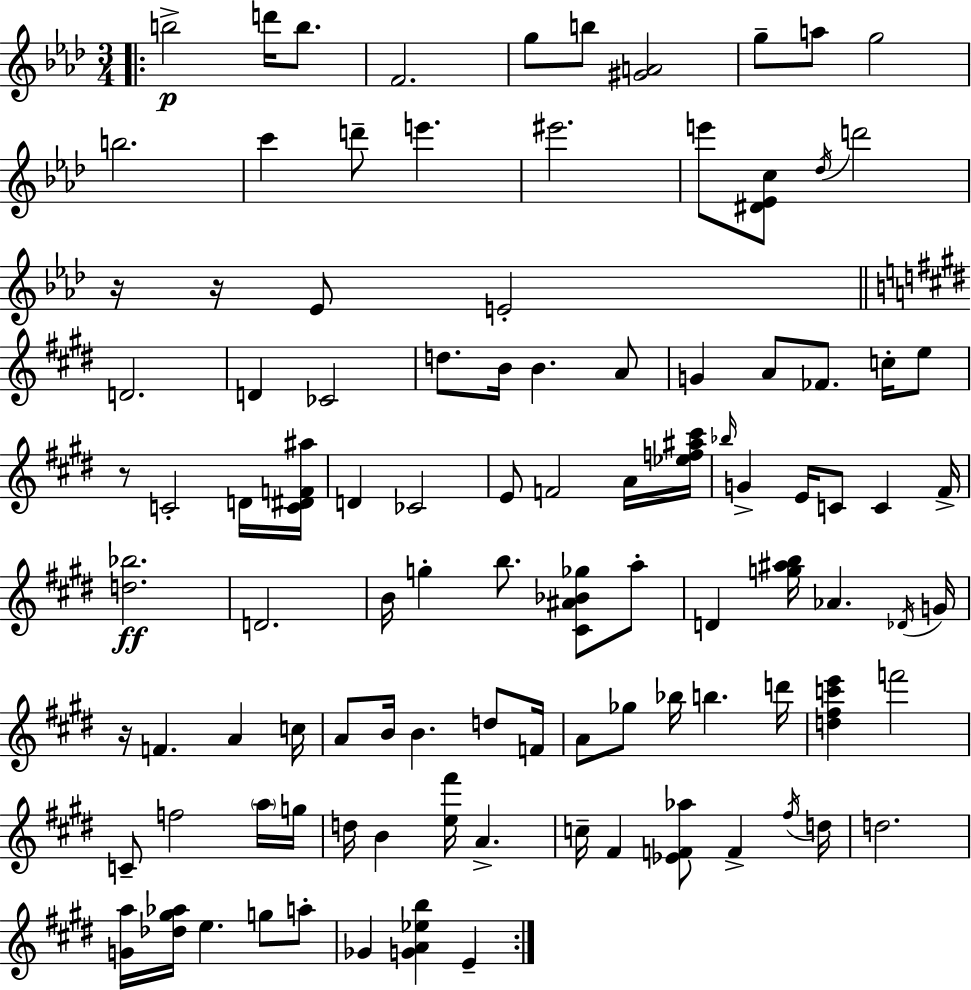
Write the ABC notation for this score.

X:1
T:
M:3/4
L:1/8
K:Fm
|: !p!!accent!=b4 =d'/2 =b3/2 | F6 | g =b [^G=A]4 | !tenuto!g =a g4 |
=b6 | c'2 !tenuto!=d' =e'3 | ^e'6 | =e' [^D_Ec] {/_d/2} =d'4 |
z/2 z/2 E .=E4 ||
K:E
=D6 | =D2 _C4 | =d3/2 B/2 B3 A | =G2 A _F3/2 .=c/2 e |
z .=C4 =D/2 [=C^D=F^a]/2 | =D2 _C4 | E =F4 A/2 [_e=f^ac']/2 | {_b/2} !accent!=G2 E/2 =C =C2 !accent!F/2 |
!ff![=d_b]6 | =D6 | B/2 .=g2 b3/2 [C^A_B_g] .=a | =D2 [=g^ab]/2 _A3 {/_D/2} =G/2 |
z/2 =F3 A2 =c/2 | A B/2 B3 =d =F/2 | A _g _b/2 =b3 =d'/2 | [=df=c'e']2 =f'4 |
!tenuto!=C =f4 a/2 =g/2 | =d/2 B2 [ef']/2 !accent!A3 | !tenuto!=c/2 F2 [_E=F_a] !accent!=F2 {/^f/2} =d/2 | =d6 |
[=Ga]/2 [_d^g_a]/2 e3 =g .=a | _G2 [=GA_eb]2 !tenuto!=E2 :|